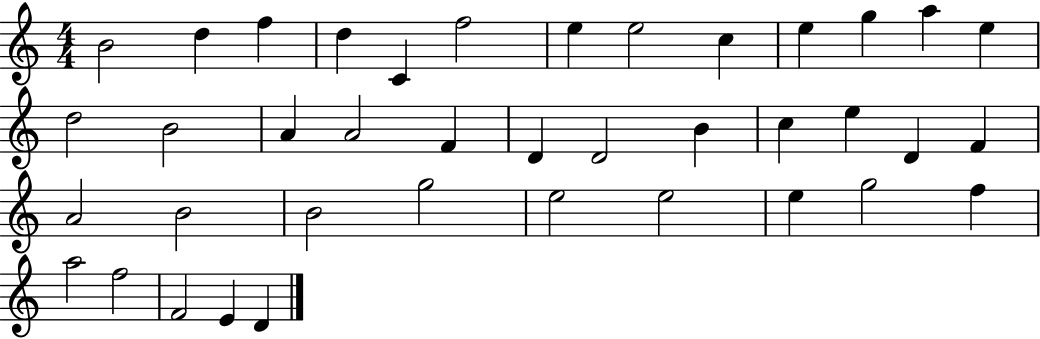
B4/h D5/q F5/q D5/q C4/q F5/h E5/q E5/h C5/q E5/q G5/q A5/q E5/q D5/h B4/h A4/q A4/h F4/q D4/q D4/h B4/q C5/q E5/q D4/q F4/q A4/h B4/h B4/h G5/h E5/h E5/h E5/q G5/h F5/q A5/h F5/h F4/h E4/q D4/q